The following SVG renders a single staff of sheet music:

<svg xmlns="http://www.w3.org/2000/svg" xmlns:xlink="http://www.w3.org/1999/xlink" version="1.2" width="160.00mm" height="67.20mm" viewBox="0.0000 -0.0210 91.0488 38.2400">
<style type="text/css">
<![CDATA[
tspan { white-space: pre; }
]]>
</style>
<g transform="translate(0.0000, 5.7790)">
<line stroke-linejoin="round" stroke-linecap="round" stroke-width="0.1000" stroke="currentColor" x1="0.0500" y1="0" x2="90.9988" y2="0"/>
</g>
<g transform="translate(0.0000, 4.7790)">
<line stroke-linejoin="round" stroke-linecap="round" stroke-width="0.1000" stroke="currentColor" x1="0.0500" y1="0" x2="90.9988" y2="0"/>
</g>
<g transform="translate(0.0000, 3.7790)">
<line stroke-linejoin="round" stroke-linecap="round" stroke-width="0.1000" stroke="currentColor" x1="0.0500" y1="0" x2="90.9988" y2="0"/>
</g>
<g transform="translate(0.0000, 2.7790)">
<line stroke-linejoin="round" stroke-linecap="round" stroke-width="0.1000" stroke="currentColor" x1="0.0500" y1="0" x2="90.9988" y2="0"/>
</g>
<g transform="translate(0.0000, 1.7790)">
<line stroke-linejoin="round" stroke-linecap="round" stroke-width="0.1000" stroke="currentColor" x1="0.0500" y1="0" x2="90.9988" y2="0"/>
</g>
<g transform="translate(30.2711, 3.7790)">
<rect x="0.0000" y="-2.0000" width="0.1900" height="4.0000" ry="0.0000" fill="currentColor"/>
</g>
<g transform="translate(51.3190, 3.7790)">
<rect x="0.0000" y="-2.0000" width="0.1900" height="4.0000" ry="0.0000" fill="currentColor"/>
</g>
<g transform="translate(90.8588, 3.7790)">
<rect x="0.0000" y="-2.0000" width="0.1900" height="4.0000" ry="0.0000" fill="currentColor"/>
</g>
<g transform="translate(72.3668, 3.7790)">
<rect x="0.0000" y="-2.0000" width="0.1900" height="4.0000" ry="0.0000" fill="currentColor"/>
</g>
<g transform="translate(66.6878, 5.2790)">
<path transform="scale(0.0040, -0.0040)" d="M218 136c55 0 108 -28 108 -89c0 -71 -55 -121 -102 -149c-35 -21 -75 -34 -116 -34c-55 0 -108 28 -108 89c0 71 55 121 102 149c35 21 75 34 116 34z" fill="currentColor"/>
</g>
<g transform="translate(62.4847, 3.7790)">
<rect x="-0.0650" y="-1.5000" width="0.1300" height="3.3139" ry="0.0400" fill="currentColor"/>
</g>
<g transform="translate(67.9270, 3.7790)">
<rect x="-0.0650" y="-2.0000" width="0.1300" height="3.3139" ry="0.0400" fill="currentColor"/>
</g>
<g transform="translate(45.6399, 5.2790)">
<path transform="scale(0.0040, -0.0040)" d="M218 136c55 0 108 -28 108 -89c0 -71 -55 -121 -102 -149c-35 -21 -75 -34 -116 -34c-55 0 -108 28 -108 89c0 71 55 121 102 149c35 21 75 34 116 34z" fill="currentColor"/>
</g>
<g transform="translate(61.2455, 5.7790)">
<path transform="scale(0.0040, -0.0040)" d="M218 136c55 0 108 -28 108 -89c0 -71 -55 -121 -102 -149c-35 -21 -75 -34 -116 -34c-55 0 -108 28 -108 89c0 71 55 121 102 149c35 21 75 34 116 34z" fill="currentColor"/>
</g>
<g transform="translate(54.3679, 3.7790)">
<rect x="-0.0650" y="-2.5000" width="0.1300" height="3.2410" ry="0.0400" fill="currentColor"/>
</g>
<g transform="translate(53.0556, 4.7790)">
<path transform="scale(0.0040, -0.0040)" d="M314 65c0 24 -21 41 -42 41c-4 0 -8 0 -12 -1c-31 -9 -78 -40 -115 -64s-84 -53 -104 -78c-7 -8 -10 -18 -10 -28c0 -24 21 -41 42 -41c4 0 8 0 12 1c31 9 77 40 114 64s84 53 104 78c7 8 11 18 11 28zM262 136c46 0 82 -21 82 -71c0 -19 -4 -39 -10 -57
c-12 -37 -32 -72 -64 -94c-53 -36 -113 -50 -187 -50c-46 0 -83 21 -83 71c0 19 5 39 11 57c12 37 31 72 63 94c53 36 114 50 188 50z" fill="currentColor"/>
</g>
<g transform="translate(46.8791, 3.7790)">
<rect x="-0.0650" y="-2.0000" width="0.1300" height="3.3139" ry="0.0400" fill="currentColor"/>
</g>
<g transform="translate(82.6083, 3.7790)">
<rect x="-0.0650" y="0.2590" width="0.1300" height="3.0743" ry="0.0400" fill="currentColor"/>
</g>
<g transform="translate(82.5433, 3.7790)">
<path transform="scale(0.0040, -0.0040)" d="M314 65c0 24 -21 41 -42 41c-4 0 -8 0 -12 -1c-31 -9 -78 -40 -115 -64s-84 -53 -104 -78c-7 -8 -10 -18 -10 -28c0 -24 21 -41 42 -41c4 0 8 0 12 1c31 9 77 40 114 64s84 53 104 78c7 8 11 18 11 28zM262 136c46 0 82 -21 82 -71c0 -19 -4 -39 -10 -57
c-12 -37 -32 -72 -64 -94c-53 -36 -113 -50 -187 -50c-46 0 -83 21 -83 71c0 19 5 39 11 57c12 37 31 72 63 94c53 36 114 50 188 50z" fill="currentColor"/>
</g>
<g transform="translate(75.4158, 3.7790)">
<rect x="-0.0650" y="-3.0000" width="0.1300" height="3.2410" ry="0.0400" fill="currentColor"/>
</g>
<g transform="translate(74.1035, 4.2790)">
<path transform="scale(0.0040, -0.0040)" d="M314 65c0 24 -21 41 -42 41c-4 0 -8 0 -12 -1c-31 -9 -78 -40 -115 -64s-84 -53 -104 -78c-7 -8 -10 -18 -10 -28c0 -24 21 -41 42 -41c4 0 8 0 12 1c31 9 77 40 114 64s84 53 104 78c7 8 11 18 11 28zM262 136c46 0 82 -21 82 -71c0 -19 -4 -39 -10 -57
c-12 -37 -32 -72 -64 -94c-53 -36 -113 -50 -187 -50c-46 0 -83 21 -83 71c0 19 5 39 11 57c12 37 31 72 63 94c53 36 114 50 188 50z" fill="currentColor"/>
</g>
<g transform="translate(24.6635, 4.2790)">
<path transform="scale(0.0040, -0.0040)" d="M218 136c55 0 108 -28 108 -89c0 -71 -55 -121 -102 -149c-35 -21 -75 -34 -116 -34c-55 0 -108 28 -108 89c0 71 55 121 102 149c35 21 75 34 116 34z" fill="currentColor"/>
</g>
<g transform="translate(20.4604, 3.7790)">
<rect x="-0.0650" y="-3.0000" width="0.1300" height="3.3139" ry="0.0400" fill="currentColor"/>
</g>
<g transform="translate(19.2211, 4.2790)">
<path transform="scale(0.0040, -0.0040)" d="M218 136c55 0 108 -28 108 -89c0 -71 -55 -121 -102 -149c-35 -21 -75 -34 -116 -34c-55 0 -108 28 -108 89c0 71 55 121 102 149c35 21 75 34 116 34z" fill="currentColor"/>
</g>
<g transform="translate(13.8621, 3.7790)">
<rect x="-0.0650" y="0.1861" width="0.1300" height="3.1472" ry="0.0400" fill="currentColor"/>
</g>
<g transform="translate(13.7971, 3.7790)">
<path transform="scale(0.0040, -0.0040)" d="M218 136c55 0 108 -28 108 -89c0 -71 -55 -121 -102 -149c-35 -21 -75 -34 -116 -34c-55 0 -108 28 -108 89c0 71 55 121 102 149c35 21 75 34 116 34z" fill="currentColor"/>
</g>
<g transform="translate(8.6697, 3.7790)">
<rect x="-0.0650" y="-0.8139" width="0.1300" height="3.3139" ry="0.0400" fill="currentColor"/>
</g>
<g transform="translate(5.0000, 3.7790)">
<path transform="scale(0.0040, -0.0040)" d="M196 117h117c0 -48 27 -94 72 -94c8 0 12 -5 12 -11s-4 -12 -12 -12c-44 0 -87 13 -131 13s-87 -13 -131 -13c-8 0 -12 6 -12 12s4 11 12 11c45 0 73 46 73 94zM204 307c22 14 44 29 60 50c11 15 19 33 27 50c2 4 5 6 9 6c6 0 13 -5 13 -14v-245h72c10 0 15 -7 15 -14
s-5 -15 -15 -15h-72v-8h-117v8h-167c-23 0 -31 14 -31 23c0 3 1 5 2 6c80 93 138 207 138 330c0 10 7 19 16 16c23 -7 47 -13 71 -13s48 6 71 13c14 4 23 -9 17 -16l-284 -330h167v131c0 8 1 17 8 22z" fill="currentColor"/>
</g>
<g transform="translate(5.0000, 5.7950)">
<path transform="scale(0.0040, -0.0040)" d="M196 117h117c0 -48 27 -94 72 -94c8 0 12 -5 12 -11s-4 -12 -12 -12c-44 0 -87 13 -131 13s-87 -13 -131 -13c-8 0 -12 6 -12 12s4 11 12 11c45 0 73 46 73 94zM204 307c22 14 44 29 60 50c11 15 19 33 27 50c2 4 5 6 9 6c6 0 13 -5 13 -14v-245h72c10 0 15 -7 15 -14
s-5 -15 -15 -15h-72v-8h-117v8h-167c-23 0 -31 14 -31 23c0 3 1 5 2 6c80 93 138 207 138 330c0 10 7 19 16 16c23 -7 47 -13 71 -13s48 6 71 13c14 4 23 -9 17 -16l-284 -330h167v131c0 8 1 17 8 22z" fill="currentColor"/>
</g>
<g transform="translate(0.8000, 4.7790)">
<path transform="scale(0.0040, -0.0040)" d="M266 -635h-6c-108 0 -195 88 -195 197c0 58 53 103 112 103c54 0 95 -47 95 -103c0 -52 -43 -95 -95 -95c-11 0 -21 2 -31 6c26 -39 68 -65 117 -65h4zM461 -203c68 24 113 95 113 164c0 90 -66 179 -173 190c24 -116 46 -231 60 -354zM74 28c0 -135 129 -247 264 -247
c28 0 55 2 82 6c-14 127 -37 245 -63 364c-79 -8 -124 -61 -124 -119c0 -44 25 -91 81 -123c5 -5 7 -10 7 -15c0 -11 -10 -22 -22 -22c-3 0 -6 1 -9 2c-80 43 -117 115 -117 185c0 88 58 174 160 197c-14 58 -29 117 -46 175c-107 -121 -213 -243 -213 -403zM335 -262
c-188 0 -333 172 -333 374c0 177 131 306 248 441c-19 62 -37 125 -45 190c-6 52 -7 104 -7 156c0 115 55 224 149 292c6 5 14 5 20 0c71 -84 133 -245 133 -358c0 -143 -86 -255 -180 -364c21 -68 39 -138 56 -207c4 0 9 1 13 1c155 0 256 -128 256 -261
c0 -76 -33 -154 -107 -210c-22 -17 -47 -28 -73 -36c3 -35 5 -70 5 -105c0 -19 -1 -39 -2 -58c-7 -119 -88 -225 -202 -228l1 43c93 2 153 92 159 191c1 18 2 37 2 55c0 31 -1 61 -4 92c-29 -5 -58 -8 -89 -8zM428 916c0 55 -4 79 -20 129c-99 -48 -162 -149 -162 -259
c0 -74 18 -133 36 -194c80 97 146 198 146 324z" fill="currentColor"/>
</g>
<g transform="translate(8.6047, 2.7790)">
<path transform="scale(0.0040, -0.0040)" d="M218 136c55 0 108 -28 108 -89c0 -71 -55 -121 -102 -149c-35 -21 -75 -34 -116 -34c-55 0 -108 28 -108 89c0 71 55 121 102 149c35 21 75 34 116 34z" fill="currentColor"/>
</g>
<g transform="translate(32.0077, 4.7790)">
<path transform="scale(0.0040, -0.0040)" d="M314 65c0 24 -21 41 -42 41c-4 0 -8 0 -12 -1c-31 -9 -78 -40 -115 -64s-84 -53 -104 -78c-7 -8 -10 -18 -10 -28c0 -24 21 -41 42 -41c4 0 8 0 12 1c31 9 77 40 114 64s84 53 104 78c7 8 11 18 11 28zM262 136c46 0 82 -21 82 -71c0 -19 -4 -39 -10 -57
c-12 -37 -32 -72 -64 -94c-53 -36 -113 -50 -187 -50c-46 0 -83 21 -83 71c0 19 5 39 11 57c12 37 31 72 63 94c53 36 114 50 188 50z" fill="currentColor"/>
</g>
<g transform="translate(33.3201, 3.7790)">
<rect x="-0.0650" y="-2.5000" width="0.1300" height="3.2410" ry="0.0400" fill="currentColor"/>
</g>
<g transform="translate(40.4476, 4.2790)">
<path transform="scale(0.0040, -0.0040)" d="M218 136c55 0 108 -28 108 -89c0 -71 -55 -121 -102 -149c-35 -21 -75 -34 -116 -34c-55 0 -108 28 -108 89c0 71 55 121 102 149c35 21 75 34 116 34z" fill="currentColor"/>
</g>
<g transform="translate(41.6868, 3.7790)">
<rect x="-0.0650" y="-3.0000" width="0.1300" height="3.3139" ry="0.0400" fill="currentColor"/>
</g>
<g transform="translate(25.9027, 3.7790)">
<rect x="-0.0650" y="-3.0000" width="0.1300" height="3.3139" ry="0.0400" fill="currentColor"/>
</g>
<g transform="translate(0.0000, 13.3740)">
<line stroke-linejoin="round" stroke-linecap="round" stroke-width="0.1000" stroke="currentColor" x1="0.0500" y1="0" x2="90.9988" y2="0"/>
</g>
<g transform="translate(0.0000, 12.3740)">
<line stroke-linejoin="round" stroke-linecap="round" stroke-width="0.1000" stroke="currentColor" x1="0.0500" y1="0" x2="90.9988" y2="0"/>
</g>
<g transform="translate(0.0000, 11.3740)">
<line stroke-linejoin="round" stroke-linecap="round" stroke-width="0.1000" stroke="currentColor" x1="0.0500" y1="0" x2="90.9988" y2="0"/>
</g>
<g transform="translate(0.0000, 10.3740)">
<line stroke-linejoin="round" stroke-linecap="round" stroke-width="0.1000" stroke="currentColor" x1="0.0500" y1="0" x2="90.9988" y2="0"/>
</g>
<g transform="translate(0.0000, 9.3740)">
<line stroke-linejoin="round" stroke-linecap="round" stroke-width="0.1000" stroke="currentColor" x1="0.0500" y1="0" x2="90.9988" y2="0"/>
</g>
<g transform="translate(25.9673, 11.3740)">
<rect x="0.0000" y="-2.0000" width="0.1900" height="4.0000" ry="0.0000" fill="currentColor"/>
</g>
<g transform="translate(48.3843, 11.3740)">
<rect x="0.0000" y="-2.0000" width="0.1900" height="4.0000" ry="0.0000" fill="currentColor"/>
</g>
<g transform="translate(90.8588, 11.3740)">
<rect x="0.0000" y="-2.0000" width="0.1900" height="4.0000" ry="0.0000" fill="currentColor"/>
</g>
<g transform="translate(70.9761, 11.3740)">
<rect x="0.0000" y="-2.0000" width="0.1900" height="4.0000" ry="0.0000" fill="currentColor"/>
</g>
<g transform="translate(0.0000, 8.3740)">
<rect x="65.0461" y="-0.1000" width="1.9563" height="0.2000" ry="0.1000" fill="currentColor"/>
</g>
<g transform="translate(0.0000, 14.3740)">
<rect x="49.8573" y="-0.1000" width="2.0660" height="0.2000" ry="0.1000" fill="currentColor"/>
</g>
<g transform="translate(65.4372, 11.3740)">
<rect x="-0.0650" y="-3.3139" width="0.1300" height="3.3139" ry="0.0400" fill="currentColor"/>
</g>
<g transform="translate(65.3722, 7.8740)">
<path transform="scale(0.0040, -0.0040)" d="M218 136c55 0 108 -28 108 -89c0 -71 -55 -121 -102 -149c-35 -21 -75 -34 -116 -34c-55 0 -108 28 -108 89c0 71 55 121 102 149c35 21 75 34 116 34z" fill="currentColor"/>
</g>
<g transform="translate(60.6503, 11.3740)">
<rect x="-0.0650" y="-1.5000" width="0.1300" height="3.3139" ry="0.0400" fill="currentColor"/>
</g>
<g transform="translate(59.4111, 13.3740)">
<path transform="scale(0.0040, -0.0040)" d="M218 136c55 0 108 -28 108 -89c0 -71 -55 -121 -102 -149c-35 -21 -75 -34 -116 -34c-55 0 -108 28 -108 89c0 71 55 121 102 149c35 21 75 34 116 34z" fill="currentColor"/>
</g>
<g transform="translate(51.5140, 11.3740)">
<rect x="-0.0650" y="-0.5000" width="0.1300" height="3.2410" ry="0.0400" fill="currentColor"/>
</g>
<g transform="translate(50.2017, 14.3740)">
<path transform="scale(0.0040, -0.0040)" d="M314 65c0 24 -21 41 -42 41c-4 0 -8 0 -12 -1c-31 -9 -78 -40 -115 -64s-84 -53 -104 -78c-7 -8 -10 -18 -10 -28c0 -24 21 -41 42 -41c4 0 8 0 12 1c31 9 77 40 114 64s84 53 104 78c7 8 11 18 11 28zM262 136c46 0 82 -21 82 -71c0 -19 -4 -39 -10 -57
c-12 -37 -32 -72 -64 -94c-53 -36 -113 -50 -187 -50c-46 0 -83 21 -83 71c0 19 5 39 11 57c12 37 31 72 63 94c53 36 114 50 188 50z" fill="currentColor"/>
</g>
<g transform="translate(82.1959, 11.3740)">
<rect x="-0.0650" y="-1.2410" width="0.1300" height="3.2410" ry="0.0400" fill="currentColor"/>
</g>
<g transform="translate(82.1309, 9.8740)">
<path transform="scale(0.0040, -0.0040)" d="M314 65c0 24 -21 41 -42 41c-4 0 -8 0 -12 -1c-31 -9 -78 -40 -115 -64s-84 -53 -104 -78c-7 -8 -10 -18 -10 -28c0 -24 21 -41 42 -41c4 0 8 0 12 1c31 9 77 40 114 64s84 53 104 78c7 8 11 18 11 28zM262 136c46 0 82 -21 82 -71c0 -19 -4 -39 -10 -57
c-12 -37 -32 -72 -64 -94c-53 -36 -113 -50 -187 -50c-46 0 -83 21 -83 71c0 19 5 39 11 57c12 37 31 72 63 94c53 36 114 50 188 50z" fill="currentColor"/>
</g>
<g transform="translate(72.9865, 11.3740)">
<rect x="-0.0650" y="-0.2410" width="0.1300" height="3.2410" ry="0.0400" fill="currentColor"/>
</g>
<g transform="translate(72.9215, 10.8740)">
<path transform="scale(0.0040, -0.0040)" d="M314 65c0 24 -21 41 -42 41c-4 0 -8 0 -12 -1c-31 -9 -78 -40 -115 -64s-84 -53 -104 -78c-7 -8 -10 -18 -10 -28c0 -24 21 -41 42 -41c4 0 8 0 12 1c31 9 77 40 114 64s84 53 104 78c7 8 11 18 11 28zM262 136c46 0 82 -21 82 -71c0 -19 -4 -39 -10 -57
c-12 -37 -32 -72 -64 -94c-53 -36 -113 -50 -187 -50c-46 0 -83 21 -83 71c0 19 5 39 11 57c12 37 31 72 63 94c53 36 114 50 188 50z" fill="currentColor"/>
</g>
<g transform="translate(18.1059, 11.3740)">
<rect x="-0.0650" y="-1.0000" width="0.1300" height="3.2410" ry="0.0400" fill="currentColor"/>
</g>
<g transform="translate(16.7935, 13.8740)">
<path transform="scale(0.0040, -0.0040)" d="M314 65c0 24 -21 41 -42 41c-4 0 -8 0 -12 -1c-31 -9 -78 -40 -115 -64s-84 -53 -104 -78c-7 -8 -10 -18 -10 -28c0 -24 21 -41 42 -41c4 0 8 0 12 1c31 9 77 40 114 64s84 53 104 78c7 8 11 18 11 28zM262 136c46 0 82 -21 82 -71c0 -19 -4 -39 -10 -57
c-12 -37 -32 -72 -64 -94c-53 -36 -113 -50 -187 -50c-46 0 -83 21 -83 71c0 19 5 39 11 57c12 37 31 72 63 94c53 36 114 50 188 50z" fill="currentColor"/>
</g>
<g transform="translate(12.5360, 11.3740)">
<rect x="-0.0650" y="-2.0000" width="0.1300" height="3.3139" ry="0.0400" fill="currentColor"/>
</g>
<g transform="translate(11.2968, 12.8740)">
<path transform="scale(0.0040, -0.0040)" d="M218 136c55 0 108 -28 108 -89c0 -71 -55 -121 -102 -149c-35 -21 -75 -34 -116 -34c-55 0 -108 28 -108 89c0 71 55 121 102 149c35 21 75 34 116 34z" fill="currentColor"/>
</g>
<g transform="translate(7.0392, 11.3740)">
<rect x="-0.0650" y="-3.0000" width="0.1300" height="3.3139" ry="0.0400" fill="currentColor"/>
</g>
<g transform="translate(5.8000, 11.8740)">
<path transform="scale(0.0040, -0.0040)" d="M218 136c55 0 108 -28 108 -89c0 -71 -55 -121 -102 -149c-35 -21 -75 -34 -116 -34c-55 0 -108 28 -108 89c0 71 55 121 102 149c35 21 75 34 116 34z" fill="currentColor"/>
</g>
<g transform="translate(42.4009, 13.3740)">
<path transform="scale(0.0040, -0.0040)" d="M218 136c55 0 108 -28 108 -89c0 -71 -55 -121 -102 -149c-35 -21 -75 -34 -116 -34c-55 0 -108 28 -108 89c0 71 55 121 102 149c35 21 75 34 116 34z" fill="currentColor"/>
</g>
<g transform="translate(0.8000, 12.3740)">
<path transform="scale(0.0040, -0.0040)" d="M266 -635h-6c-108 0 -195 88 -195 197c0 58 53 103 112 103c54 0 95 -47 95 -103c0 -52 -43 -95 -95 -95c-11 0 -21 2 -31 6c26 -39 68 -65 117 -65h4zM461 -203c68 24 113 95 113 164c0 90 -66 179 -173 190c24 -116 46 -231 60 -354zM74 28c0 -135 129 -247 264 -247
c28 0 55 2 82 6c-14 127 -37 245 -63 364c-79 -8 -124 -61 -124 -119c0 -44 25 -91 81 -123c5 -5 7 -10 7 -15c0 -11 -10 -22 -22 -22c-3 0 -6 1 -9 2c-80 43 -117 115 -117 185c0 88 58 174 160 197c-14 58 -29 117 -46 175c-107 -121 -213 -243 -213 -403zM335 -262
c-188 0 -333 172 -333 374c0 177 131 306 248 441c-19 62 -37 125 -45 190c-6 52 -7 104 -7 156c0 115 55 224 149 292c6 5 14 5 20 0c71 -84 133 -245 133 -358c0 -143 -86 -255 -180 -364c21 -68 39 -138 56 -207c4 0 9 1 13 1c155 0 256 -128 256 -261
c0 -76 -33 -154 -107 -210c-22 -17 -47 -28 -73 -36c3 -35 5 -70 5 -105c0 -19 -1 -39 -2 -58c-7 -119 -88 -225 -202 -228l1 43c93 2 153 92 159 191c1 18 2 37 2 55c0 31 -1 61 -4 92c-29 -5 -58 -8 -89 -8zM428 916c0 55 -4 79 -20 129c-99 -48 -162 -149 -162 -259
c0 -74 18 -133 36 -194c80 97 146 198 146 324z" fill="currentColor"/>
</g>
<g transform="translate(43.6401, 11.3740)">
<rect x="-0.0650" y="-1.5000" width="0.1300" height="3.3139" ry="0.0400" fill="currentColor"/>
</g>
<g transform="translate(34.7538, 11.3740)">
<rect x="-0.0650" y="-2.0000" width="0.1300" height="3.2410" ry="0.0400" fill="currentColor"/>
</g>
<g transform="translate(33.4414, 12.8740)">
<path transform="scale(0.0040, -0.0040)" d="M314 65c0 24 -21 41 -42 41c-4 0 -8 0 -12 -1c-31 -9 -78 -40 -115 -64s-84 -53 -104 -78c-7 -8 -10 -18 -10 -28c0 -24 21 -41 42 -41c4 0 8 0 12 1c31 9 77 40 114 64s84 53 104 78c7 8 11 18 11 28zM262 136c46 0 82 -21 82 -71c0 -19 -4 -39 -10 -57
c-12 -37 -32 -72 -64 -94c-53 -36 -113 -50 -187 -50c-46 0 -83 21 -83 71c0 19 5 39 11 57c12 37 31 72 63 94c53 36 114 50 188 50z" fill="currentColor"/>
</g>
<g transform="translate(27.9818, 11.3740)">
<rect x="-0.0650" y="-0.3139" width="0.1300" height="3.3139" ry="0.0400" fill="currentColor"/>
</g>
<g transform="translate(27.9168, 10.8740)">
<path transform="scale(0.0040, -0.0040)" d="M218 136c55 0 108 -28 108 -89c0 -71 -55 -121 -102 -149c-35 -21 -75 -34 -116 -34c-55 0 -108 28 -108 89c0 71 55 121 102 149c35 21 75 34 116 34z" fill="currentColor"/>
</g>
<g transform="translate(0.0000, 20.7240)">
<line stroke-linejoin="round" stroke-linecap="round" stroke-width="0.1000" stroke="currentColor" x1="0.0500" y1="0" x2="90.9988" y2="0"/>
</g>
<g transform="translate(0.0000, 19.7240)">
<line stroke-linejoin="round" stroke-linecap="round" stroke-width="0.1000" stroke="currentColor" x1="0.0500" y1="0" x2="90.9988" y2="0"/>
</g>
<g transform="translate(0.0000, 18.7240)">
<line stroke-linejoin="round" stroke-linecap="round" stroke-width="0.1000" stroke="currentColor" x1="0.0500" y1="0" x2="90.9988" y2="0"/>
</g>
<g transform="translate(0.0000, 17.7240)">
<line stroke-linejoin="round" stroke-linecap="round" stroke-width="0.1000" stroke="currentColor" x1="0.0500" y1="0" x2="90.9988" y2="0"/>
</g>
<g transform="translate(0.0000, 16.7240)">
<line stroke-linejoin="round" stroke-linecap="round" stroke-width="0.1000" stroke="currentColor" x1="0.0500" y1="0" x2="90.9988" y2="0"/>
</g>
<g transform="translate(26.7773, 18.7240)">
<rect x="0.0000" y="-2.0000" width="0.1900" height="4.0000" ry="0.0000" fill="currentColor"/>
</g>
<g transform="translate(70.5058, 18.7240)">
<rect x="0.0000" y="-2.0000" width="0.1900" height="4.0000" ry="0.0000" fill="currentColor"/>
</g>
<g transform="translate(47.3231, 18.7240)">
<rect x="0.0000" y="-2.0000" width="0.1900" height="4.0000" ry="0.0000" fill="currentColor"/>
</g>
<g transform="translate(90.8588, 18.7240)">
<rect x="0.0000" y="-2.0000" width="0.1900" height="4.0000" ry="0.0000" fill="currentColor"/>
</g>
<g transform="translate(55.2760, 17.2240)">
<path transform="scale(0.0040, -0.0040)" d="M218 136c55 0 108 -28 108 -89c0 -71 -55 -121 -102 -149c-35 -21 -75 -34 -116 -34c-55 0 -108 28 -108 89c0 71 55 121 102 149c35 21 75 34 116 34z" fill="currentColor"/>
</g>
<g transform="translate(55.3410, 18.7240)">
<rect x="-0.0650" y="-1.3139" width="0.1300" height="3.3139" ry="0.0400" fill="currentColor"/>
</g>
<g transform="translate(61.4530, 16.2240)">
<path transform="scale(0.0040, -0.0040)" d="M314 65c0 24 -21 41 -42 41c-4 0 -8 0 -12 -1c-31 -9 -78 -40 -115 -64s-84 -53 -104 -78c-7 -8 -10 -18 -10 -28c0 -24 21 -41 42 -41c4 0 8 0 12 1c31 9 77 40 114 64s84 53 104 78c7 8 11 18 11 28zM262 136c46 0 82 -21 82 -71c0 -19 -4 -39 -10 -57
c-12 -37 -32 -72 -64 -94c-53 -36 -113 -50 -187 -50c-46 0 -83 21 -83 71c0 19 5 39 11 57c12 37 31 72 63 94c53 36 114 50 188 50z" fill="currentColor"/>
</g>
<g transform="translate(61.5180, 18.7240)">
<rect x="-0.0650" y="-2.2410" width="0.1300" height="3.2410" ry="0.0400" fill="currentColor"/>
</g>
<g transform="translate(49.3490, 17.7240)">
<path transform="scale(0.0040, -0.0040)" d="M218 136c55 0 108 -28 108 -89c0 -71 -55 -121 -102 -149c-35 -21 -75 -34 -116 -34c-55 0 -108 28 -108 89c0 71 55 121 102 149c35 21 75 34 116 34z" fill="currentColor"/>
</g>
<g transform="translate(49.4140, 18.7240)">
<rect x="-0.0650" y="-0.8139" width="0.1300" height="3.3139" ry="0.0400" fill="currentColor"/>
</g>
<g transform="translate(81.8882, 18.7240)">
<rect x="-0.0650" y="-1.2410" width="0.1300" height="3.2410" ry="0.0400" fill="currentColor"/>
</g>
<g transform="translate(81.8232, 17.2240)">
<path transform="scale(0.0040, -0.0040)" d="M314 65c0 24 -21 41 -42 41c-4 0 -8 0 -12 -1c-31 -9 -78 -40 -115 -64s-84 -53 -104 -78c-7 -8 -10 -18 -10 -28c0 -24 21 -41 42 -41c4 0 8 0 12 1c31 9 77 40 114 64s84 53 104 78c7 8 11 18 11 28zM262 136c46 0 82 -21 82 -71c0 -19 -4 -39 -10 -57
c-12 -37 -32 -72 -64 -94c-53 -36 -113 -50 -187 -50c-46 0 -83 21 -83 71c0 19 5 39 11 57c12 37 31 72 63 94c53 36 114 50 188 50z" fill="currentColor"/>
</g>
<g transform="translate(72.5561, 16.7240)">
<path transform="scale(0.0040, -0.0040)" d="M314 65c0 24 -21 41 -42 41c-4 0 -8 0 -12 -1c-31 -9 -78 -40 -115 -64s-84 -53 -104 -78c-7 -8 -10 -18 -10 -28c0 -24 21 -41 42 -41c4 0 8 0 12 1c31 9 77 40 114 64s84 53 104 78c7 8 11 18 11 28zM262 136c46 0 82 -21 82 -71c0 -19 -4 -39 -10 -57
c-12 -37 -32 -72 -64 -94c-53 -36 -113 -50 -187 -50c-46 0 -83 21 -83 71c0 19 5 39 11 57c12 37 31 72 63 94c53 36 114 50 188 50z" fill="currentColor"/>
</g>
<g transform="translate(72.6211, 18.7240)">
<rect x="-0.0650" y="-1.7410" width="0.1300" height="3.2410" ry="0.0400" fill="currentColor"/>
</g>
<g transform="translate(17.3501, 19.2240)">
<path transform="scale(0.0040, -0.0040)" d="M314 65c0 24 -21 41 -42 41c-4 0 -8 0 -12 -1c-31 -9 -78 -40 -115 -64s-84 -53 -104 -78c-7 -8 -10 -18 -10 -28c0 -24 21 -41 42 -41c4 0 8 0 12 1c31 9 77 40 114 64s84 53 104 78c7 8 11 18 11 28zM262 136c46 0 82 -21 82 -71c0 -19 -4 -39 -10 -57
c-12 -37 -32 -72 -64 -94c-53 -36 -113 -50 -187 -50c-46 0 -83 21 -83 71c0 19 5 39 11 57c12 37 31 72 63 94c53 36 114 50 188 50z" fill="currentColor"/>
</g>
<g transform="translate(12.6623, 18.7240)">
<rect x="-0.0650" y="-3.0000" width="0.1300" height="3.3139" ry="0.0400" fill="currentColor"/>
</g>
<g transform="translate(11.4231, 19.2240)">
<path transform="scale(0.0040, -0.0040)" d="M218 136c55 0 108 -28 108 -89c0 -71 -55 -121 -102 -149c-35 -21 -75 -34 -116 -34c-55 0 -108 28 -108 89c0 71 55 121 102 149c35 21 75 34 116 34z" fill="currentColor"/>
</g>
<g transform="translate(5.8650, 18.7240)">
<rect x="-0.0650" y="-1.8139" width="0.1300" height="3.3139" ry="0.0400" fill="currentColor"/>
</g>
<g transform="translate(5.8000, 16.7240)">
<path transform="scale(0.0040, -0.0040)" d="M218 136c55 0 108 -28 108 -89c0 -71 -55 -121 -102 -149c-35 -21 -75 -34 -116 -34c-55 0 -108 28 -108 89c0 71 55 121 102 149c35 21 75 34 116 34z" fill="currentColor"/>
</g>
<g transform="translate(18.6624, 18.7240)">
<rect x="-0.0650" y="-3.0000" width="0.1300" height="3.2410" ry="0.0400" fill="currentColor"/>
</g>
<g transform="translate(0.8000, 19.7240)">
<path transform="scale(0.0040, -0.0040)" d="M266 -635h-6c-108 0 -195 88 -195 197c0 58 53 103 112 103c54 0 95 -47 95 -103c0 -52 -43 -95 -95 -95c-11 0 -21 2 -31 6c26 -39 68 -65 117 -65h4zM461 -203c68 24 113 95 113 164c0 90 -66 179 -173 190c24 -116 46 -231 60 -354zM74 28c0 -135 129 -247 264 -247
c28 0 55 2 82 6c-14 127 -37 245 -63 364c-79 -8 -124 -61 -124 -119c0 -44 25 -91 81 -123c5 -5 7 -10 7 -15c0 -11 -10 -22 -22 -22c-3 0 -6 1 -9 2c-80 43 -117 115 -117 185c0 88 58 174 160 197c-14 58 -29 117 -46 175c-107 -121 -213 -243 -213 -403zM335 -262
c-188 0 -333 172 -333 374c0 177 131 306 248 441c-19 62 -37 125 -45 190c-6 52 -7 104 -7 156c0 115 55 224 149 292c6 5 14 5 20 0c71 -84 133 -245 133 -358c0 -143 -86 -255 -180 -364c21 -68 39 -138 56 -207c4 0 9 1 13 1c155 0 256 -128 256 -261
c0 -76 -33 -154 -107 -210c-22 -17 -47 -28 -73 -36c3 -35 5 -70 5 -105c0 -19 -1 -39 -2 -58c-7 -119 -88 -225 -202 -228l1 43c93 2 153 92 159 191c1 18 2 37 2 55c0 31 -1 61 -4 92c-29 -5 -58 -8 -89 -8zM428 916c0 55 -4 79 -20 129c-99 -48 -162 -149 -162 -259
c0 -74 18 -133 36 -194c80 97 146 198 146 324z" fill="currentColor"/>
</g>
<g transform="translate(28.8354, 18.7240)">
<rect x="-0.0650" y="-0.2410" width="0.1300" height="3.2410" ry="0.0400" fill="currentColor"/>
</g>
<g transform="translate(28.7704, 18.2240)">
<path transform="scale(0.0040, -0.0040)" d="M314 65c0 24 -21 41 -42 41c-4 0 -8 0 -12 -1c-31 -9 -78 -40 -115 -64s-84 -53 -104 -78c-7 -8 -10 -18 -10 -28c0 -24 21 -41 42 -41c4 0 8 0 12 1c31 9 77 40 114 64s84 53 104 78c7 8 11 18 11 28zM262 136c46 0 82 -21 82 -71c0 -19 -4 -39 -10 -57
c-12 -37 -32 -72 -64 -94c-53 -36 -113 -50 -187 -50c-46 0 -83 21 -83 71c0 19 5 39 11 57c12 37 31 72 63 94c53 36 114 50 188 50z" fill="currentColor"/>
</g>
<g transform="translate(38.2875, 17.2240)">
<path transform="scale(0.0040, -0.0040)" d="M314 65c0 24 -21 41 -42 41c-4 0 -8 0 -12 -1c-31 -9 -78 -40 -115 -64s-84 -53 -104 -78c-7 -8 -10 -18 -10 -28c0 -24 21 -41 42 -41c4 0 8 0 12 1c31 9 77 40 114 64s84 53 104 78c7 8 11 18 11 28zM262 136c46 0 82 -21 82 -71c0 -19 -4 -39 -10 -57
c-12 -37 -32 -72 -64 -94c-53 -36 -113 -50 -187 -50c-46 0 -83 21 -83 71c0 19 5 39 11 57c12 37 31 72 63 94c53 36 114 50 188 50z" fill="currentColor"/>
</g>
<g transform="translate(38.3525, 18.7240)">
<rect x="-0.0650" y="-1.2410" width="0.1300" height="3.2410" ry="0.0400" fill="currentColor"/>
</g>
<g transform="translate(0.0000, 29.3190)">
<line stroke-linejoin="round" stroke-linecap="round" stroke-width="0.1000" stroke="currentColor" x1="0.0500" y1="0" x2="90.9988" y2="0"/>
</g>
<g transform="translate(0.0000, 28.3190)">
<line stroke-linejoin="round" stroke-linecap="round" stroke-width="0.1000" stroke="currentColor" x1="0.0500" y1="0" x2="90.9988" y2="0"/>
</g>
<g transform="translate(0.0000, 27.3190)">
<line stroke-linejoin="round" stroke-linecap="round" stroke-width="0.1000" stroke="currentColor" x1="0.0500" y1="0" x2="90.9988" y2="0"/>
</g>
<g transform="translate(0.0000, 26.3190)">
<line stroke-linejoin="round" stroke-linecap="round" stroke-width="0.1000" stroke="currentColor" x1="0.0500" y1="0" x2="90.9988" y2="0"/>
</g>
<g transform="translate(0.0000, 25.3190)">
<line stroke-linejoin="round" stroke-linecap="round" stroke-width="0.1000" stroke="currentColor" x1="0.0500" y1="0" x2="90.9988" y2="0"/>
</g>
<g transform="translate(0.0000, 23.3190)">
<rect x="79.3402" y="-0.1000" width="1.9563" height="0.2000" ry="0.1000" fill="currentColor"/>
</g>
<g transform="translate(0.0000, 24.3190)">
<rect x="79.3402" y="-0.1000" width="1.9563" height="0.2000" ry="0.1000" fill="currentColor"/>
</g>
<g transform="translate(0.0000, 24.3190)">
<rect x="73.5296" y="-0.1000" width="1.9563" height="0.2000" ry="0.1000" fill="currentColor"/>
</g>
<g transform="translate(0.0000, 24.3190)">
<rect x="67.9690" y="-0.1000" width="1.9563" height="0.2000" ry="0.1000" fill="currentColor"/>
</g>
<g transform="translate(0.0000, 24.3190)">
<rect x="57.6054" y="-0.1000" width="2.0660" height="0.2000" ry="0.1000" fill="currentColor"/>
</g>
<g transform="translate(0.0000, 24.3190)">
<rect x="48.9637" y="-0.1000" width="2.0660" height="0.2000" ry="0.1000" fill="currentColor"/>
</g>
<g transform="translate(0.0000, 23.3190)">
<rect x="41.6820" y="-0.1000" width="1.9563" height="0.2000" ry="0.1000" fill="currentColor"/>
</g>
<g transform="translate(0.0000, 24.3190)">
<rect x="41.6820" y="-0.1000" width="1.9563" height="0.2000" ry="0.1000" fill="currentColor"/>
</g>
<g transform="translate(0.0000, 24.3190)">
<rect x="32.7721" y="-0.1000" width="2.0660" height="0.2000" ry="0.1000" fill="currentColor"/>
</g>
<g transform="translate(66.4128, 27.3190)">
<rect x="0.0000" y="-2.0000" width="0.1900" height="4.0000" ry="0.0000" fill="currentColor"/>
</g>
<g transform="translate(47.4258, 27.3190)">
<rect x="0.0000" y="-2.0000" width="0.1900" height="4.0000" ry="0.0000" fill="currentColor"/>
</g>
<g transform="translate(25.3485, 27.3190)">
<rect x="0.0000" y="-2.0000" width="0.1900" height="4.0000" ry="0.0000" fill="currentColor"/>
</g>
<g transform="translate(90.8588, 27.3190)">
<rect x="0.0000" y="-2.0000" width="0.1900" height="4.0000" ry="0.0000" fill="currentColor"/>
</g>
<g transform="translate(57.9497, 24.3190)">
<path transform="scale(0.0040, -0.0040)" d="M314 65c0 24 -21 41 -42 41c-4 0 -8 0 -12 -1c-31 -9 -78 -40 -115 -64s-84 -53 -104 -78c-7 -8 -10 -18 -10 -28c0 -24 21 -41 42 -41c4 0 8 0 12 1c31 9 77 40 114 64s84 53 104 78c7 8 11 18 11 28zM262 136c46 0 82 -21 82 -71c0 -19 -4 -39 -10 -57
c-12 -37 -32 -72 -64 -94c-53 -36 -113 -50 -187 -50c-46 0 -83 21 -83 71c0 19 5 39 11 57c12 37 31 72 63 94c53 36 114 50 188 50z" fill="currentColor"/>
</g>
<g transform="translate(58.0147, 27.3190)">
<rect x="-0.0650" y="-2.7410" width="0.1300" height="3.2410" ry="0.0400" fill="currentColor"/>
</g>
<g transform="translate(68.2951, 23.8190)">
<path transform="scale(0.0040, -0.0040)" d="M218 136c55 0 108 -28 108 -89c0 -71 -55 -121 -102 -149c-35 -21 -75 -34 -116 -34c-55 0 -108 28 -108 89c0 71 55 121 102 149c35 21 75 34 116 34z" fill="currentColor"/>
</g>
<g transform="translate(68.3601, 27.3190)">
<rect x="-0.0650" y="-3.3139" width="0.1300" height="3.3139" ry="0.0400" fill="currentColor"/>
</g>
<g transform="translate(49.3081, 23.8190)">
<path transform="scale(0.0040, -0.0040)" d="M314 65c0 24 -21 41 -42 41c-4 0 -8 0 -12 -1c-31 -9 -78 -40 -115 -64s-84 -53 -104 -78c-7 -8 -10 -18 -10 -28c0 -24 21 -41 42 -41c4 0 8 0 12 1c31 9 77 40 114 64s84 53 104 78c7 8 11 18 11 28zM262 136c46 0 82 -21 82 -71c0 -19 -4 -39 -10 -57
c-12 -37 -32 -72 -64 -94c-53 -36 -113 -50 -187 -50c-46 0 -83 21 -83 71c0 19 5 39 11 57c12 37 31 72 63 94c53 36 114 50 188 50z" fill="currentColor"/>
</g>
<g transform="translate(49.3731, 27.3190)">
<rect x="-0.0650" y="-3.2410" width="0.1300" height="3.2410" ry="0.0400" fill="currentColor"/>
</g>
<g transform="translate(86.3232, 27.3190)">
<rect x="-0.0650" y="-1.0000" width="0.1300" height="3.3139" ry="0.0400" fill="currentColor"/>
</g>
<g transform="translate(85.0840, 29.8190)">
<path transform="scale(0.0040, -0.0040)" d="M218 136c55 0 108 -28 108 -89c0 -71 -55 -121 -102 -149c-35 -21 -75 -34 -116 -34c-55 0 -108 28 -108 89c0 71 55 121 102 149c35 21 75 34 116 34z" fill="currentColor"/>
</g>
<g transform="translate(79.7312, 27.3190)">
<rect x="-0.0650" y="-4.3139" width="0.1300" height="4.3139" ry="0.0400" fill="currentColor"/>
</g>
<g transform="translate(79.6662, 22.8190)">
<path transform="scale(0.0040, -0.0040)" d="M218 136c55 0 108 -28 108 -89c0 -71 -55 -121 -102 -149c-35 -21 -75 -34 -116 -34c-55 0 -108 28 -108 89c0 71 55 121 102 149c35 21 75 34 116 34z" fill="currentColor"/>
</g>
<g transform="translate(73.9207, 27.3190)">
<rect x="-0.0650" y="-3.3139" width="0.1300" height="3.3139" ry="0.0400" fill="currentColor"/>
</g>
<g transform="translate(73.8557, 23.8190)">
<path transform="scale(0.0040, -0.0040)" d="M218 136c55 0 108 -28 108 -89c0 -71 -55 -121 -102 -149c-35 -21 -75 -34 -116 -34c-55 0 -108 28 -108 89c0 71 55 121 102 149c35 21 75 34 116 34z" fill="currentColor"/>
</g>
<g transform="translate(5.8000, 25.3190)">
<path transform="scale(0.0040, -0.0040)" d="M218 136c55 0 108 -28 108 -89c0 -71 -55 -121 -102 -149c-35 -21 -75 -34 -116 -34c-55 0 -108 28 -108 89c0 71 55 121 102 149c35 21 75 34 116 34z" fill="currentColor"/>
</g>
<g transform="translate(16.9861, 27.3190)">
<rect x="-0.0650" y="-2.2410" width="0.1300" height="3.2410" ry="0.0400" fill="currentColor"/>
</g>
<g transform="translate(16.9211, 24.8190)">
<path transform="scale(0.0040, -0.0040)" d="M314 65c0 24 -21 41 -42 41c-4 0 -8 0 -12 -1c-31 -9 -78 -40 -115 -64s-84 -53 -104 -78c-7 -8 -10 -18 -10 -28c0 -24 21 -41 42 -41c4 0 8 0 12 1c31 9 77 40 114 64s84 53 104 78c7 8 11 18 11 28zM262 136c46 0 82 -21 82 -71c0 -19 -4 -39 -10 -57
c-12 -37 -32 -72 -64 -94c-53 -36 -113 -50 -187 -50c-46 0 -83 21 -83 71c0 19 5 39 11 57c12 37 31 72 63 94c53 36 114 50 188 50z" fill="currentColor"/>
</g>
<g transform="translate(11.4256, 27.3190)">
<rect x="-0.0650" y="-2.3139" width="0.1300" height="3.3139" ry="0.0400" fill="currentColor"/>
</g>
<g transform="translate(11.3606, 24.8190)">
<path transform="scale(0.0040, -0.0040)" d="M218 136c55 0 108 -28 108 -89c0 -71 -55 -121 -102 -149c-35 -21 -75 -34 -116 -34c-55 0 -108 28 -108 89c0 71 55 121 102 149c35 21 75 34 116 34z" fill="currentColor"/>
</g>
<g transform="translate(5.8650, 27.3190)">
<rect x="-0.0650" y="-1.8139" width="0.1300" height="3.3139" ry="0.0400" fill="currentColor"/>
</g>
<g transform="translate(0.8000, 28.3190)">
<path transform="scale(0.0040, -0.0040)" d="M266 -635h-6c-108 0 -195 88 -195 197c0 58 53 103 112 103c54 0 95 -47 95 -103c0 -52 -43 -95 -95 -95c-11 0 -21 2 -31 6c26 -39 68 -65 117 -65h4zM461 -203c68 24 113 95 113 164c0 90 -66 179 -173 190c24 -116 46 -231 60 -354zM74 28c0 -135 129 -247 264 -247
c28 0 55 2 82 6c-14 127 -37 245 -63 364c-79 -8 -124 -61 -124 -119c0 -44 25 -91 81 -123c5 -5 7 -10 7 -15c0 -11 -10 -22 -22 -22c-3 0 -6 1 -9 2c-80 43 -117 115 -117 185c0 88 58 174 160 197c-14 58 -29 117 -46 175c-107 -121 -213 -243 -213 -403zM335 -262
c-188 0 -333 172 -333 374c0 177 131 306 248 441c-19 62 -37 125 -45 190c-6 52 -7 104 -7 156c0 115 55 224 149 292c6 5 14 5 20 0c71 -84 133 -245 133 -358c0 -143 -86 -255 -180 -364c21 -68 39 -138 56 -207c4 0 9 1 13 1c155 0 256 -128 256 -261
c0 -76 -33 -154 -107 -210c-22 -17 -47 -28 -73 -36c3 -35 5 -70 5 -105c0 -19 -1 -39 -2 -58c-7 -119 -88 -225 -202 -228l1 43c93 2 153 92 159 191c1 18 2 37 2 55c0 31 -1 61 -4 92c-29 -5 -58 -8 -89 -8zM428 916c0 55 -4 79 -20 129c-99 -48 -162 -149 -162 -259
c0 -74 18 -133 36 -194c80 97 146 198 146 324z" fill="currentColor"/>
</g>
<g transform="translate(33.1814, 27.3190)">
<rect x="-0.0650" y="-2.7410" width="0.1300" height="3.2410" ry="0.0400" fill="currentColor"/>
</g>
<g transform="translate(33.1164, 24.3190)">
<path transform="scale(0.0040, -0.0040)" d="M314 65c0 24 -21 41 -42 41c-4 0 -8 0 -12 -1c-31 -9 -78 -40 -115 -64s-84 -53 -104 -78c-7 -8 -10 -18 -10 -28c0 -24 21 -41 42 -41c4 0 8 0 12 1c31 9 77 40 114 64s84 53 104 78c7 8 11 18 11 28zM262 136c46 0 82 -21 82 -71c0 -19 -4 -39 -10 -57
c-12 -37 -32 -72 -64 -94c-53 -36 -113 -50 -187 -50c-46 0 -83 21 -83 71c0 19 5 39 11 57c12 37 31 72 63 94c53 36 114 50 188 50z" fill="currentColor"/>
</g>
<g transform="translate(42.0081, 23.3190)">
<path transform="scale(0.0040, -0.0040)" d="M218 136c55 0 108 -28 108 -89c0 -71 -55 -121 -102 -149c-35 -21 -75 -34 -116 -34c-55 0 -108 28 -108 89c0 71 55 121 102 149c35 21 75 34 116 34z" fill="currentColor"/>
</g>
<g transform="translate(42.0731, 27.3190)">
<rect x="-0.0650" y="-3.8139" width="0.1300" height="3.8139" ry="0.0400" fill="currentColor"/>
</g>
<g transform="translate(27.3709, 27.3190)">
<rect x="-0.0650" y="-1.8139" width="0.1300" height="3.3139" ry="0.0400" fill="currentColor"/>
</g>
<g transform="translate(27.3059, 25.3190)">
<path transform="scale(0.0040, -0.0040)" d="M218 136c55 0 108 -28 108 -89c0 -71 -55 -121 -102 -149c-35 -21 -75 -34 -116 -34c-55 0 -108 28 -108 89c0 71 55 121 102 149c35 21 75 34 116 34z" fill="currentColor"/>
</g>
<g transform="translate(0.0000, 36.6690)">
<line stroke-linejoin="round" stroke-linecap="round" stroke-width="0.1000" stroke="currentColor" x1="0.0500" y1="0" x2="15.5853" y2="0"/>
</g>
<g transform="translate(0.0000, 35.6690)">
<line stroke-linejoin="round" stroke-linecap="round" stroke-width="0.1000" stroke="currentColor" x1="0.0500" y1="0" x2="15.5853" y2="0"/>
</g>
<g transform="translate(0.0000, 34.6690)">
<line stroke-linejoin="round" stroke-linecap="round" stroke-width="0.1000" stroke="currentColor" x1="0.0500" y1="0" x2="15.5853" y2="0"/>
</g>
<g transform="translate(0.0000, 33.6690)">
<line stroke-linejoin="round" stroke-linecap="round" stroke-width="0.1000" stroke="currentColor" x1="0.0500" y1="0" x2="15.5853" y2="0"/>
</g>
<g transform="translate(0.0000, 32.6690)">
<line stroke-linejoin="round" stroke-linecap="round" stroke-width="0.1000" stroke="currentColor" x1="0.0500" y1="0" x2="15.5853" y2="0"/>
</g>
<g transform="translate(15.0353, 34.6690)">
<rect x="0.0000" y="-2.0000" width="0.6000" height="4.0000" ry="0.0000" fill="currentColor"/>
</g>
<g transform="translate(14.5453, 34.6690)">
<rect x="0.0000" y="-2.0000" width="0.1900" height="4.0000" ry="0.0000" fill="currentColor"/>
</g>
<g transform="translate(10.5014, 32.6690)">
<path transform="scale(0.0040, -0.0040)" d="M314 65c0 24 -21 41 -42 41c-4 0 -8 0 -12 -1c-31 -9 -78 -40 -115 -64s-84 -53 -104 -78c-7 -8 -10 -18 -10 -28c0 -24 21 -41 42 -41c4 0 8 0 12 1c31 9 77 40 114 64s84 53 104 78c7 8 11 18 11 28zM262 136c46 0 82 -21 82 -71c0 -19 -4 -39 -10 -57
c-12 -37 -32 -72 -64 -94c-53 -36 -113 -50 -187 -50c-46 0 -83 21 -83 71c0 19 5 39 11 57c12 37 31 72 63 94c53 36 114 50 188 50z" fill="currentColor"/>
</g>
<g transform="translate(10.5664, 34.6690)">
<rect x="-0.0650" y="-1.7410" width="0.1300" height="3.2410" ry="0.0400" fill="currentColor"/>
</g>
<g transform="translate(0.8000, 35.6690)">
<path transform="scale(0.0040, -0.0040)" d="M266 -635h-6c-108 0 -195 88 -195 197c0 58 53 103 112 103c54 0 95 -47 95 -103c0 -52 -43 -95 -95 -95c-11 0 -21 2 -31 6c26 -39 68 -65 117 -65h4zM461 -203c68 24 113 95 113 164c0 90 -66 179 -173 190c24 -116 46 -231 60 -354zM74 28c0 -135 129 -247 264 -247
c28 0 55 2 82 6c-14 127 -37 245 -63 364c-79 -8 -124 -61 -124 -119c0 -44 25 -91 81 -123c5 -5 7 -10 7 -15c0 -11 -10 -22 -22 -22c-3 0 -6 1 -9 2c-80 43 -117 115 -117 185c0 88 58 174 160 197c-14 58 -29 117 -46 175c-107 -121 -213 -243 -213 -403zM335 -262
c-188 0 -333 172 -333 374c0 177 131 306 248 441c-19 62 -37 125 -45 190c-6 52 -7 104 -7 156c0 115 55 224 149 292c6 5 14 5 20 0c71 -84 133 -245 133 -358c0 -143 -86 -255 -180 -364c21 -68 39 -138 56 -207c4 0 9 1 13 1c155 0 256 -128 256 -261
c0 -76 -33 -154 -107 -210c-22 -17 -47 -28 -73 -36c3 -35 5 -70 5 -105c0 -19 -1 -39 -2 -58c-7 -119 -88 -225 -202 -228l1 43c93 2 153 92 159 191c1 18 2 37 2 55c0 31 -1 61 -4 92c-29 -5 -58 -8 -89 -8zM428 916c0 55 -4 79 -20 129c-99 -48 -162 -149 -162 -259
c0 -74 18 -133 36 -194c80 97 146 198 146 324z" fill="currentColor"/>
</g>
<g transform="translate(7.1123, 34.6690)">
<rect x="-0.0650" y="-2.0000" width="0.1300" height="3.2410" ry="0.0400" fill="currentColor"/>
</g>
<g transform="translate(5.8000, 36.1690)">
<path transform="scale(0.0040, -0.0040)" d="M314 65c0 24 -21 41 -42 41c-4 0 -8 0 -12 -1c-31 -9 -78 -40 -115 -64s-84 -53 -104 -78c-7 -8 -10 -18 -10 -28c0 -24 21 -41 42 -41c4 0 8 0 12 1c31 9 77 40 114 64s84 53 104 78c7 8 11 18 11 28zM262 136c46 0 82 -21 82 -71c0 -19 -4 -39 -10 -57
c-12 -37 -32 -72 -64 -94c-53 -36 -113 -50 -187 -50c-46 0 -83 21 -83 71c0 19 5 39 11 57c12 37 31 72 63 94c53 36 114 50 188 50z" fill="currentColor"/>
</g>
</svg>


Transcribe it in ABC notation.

X:1
T:
M:4/4
L:1/8
K:C
d2 B2 A2 A2 | G4 A2 F2 | G4 E2 F2 | A4 B4 |
A2 F2 D4 | c2 F4 E2 | C4 E2 b2 | c4 e4 |
f2 A2 A4 | c4 e4 | d2 e2 g4 | f4 e4 |
f2 g2 g4 | f2 a4 c'2 | b4 a4 | b2 b2 d'2 D2 |
F4 f4 |]